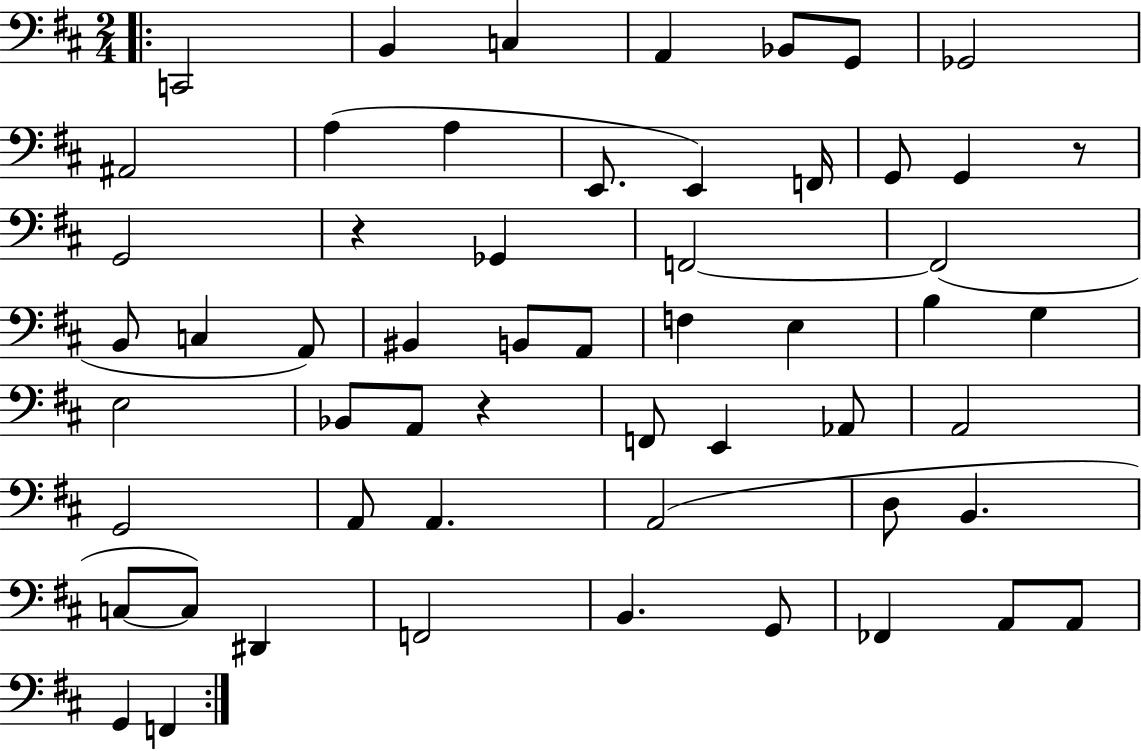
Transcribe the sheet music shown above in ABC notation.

X:1
T:
M:2/4
L:1/8
K:D clef=bass
|: =C,,4 | B,,2 =C,2 | A,,2 _B,, G,, | _G,,4 |
^A,,4 | (A,2 A,2 | E,,3/2 E,,2) =F,,/2 | G,, G,,2 z |
G,,4 | z2 _G,,2 | =F,,4- | (=F,,4 |
B,, =C,2 A,,) | ^B,,2 =B,, A,, | =F,2 E,2 | B,2 G,2 |
E,4 | _B,, A,, z2 | =F,, E,,2 _A,, | A,,4 |
G,,4 | A,, A,,3 | (A,,4 | D, B,,3 |
=C,- =C,) ^D,,2 | =F,,4 | B,,3 G,, | _F,,2 A,, A,, |
G,,2 =F,,2 :|